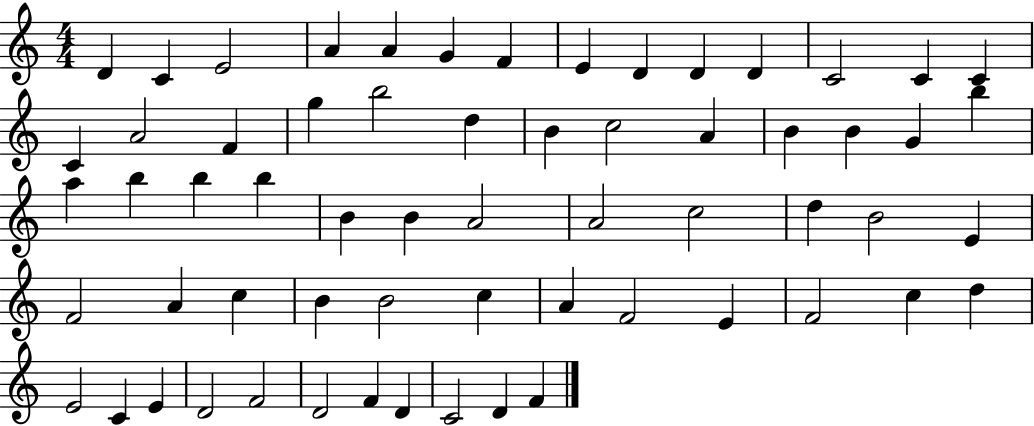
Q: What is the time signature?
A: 4/4